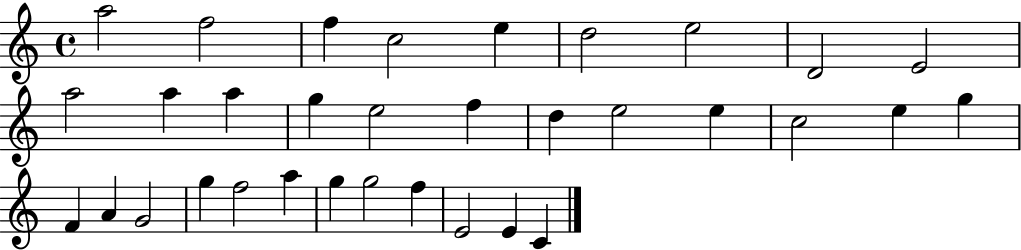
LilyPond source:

{
  \clef treble
  \time 4/4
  \defaultTimeSignature
  \key c \major
  a''2 f''2 | f''4 c''2 e''4 | d''2 e''2 | d'2 e'2 | \break a''2 a''4 a''4 | g''4 e''2 f''4 | d''4 e''2 e''4 | c''2 e''4 g''4 | \break f'4 a'4 g'2 | g''4 f''2 a''4 | g''4 g''2 f''4 | e'2 e'4 c'4 | \break \bar "|."
}